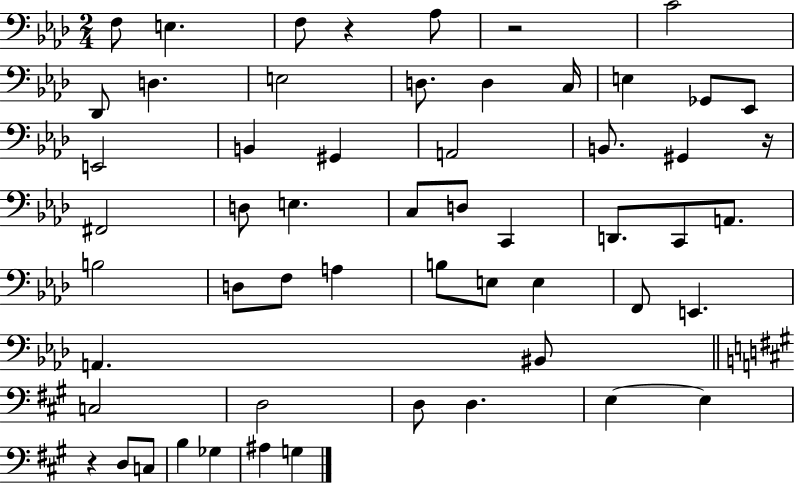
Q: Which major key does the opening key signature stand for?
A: Ab major